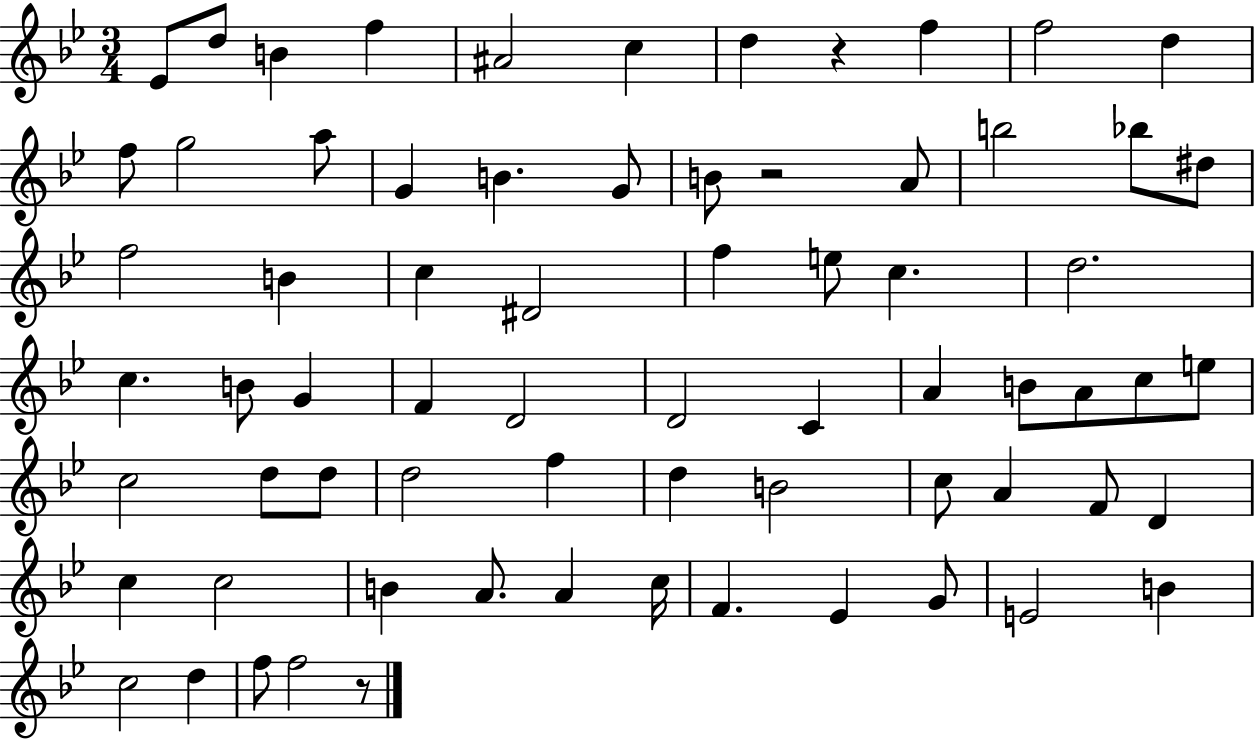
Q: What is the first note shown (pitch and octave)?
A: Eb4